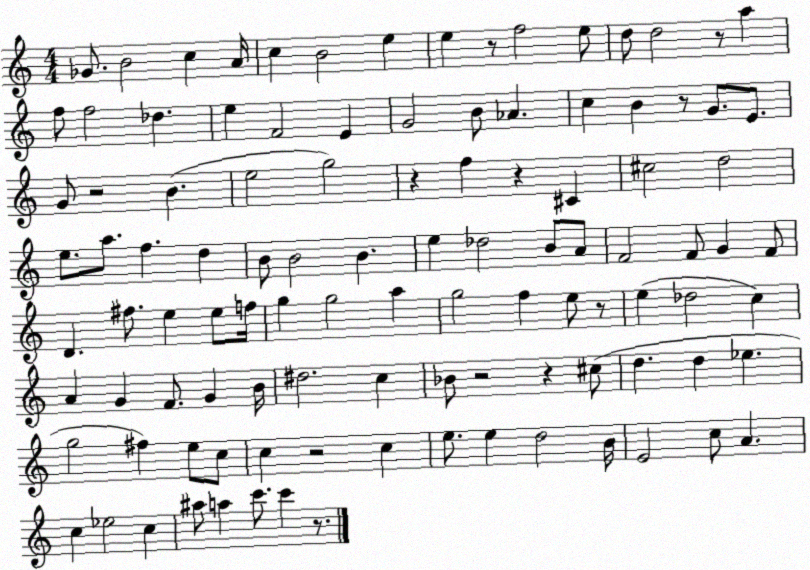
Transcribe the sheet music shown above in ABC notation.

X:1
T:
M:4/4
L:1/8
K:C
_G3/2 B4 c2 A/2 | c2 B4 e2 | e2 z f4 e | d d4 z a2 |
f f4 _d3 | e2 F4 E2 | G4 B _A3 | c2 B2 z G3/2 E3/2 |
G z4 (B3 | e4 g4) | z2 f2 z2 ^C2 | ^c4 d4 |
e3/2 a3/2 f3 d2 | B B4 B3 | e2 _d4 B A | F4 F G2 F |
D3 ^f3/2 e2 e =f/2 | g2 g4 a2 | g4 f2 e z | (e2 _d4 c2) |
A2 G2 F3/2 G2 B/2 | ^d6 c2 | _B z4 z2 (^c | d3 d2 _e3 |
g4 ^f2) e c | c2 z4 c2 | e3/2 e2 d4 B/2 | E4 c A3 |
c2 _e4 c2 | ^a =a2 c'3/2 c'2 z3/2 |]